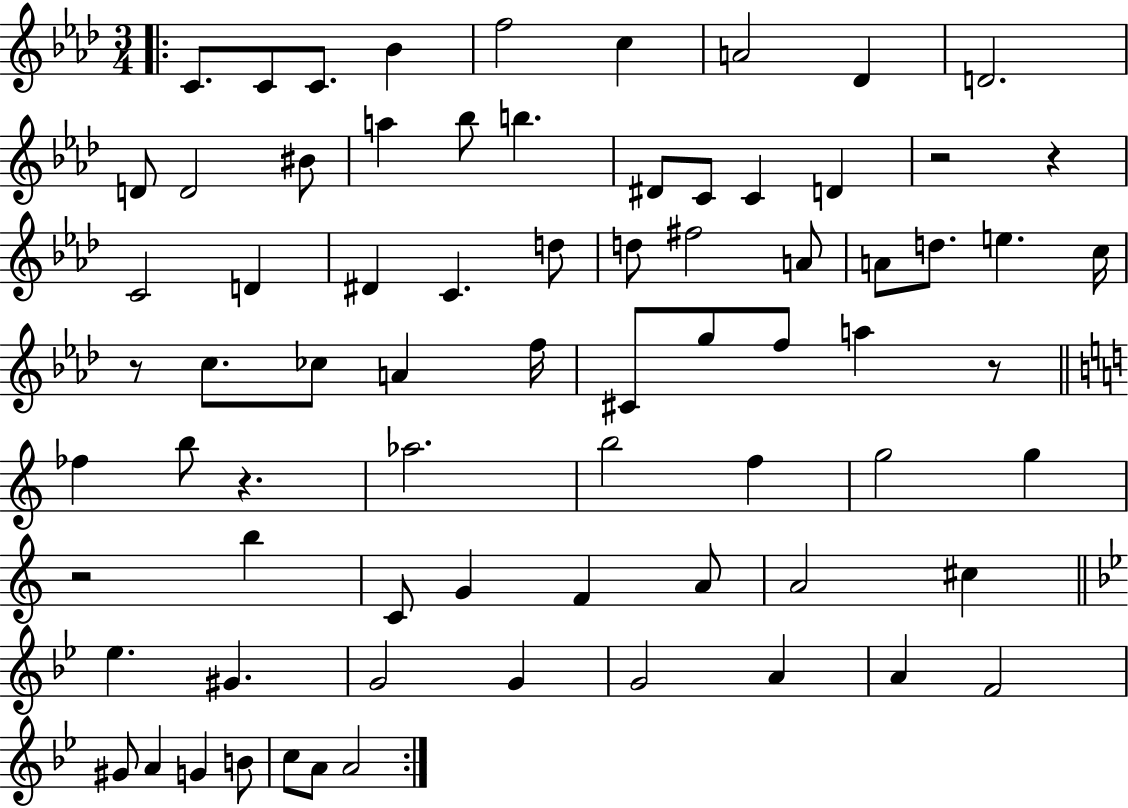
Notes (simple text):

C4/e. C4/e C4/e. Bb4/q F5/h C5/q A4/h Db4/q D4/h. D4/e D4/h B#4/e A5/q Bb5/e B5/q. D#4/e C4/e C4/q D4/q R/h R/q C4/h D4/q D#4/q C4/q. D5/e D5/e F#5/h A4/e A4/e D5/e. E5/q. C5/s R/e C5/e. Cb5/e A4/q F5/s C#4/e G5/e F5/e A5/q R/e Fb5/q B5/e R/q. Ab5/h. B5/h F5/q G5/h G5/q R/h B5/q C4/e G4/q F4/q A4/e A4/h C#5/q Eb5/q. G#4/q. G4/h G4/q G4/h A4/q A4/q F4/h G#4/e A4/q G4/q B4/e C5/e A4/e A4/h